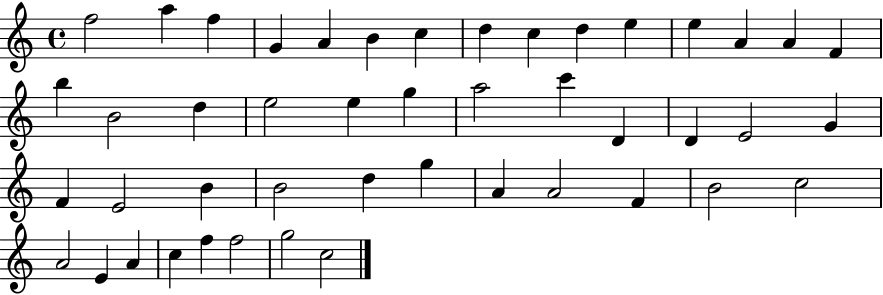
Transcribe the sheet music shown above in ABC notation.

X:1
T:
M:C
L:1/8
K:C
f4 a2 f2 | G2 A2 B2 c2 | d2 c2 d2 e2 | e2 A2 A2 F2 |
b2 B4 d2 | e4 e2 g2 | a4 c'2 D2 | D2 E4 G2 |
F2 E4 B2 | B4 d2 g2 | A2 A4 F2 | B4 c4 |
A4 E2 A2 | c2 f2 f4 | g4 c4 |]